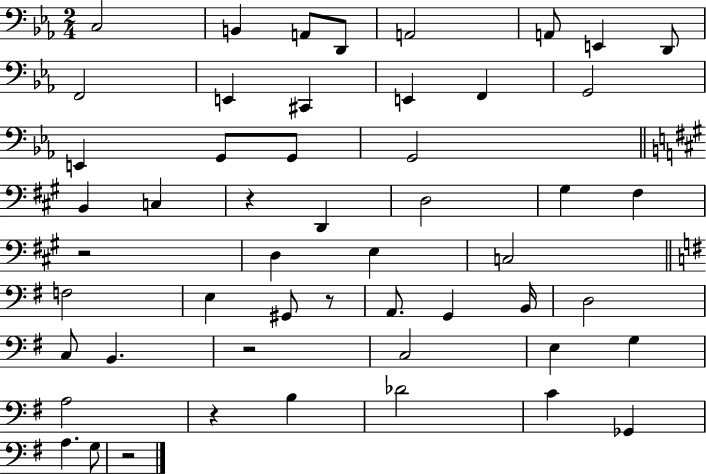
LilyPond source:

{
  \clef bass
  \numericTimeSignature
  \time 2/4
  \key ees \major
  c2 | b,4 a,8 d,8 | a,2 | a,8 e,4 d,8 | \break f,2 | e,4 cis,4 | e,4 f,4 | g,2 | \break e,4 g,8 g,8 | g,2 | \bar "||" \break \key a \major b,4 c4 | r4 d,4 | d2 | gis4 fis4 | \break r2 | d4 e4 | c2 | \bar "||" \break \key e \minor f2 | e4 gis,8 r8 | a,8. g,4 b,16 | d2 | \break c8 b,4. | r2 | c2 | e4 g4 | \break a2 | r4 b4 | des'2 | c'4 ges,4 | \break a4. g8 | r2 | \bar "|."
}